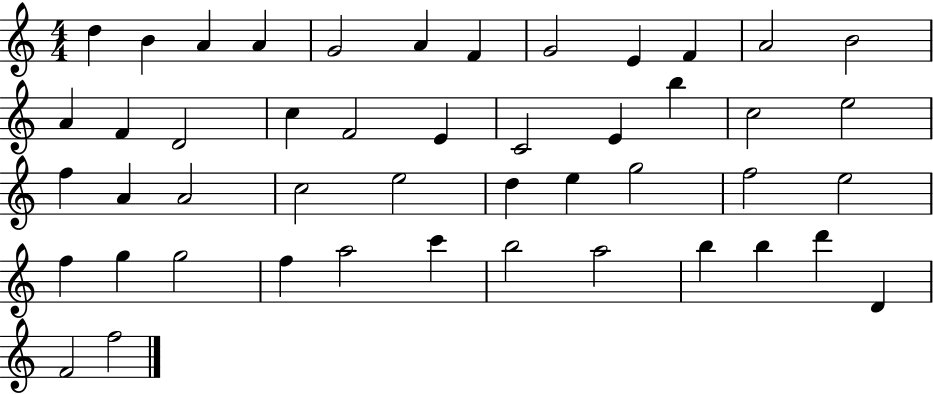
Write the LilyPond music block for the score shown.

{
  \clef treble
  \numericTimeSignature
  \time 4/4
  \key c \major
  d''4 b'4 a'4 a'4 | g'2 a'4 f'4 | g'2 e'4 f'4 | a'2 b'2 | \break a'4 f'4 d'2 | c''4 f'2 e'4 | c'2 e'4 b''4 | c''2 e''2 | \break f''4 a'4 a'2 | c''2 e''2 | d''4 e''4 g''2 | f''2 e''2 | \break f''4 g''4 g''2 | f''4 a''2 c'''4 | b''2 a''2 | b''4 b''4 d'''4 d'4 | \break f'2 f''2 | \bar "|."
}